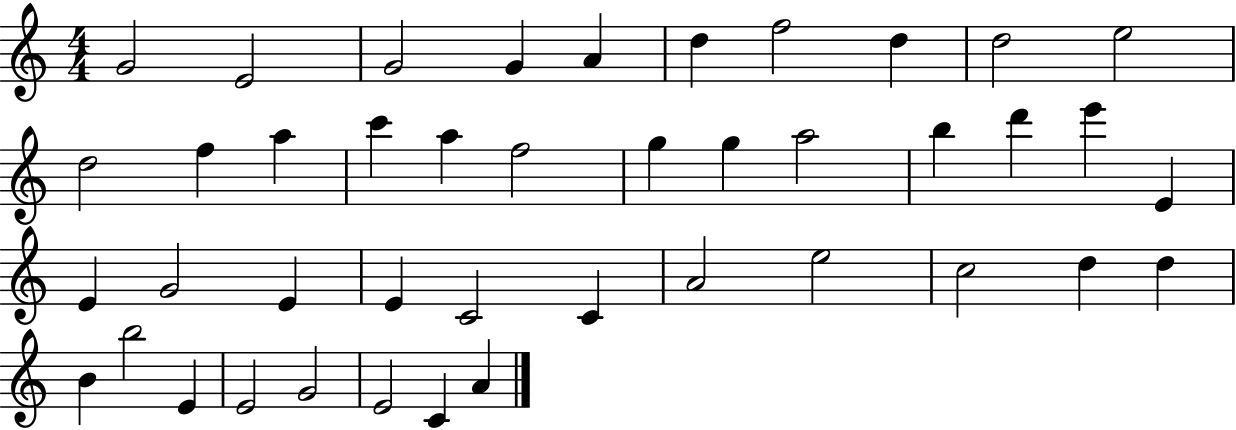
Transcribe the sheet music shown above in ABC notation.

X:1
T:
M:4/4
L:1/8
K:C
G4 E4 | G4 G2 A2 | d2 f4 d2 | d4 e4 |
d4 f2 a2 | c'2 a2 f4 | g2 g2 a4 | b2 d'2 e'2 E2 |
E2 G4 E2 | E2 C4 C2 | A4 e4 | c4 d2 d2 |
B2 b4 E2 | E4 G4 | E4 C2 A2 |]